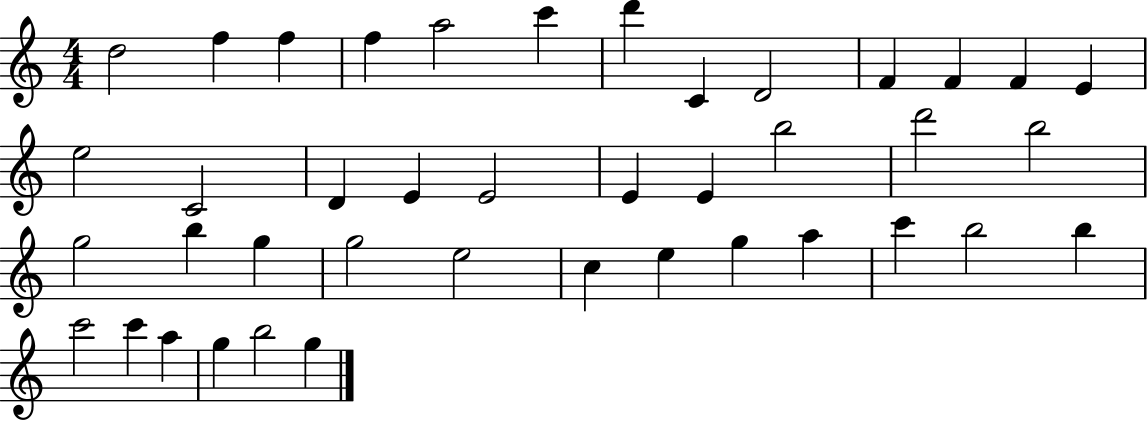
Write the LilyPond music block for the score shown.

{
  \clef treble
  \numericTimeSignature
  \time 4/4
  \key c \major
  d''2 f''4 f''4 | f''4 a''2 c'''4 | d'''4 c'4 d'2 | f'4 f'4 f'4 e'4 | \break e''2 c'2 | d'4 e'4 e'2 | e'4 e'4 b''2 | d'''2 b''2 | \break g''2 b''4 g''4 | g''2 e''2 | c''4 e''4 g''4 a''4 | c'''4 b''2 b''4 | \break c'''2 c'''4 a''4 | g''4 b''2 g''4 | \bar "|."
}